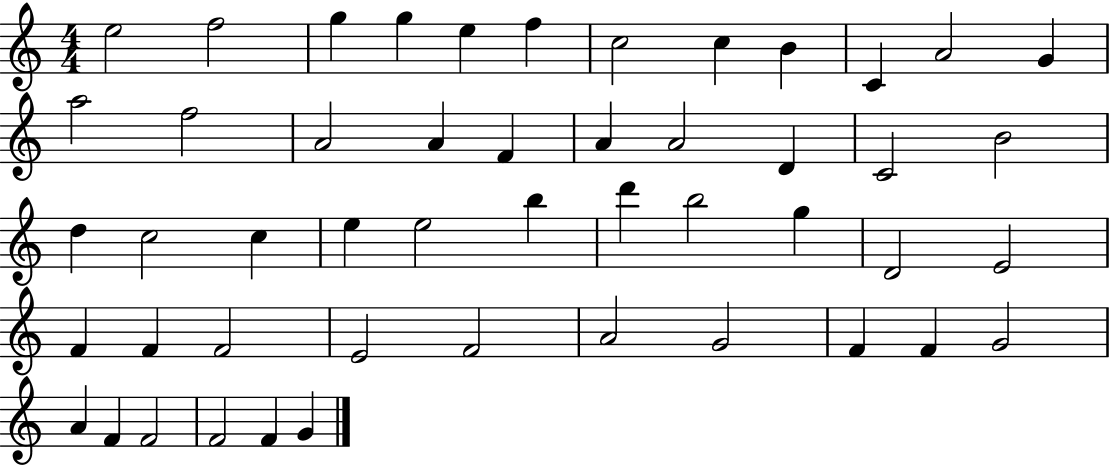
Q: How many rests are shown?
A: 0